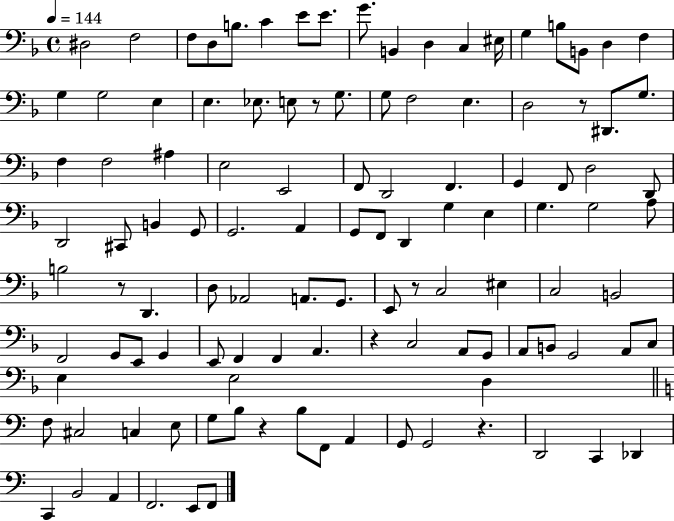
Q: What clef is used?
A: bass